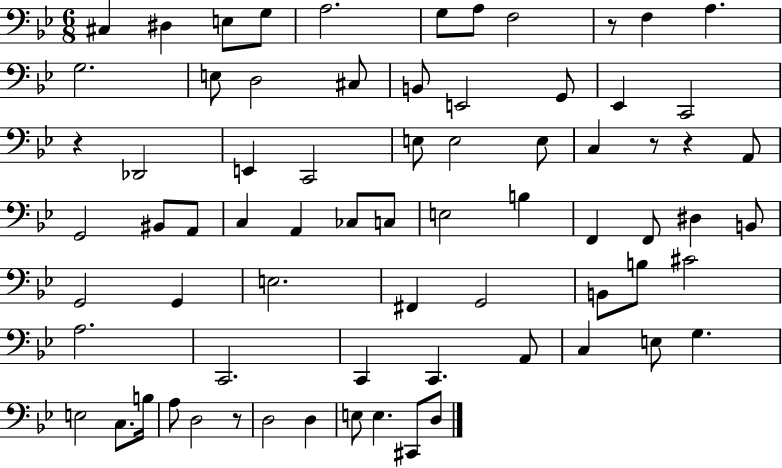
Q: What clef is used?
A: bass